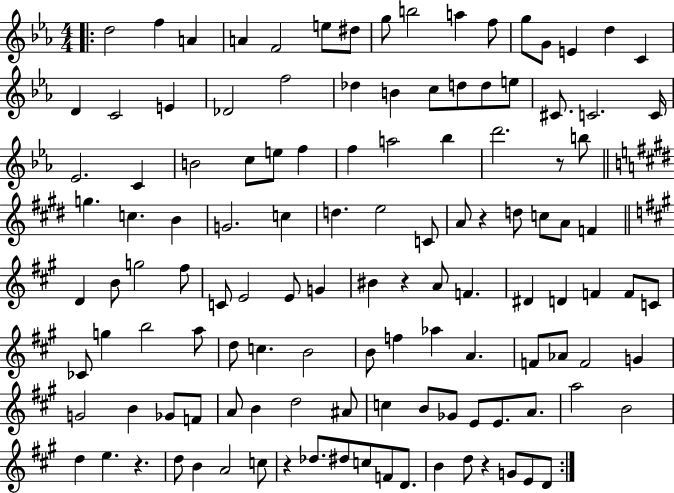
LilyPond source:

{
  \clef treble
  \numericTimeSignature
  \time 4/4
  \key ees \major
  \repeat volta 2 { \bar ".|:" d''2 f''4 a'4 | a'4 f'2 e''8 dis''8 | g''8 b''2 a''4 f''8 | g''8 g'8 e'4 d''4 c'4 | \break d'4 c'2 e'4 | des'2 f''2 | des''4 b'4 c''8 d''8 d''8 e''8 | cis'8. c'2. c'16 | \break ees'2. c'4 | b'2 c''8 e''8 f''4 | f''4 a''2 bes''4 | d'''2. r8 b''8 | \break \bar "||" \break \key e \major g''4. c''4. b'4 | g'2. c''4 | d''4. e''2 c'8 | a'8 r4 d''8 c''8 a'8 f'4 | \break \bar "||" \break \key a \major d'4 b'8 g''2 fis''8 | c'8 e'2 e'8 g'4 | bis'4 r4 a'8 f'4. | dis'4 d'4 f'4 f'8 c'8 | \break ces'8 g''4 b''2 a''8 | d''8 c''4. b'2 | b'8 f''4 aes''4 a'4. | f'8 aes'8 f'2 g'4 | \break g'2 b'4 ges'8 f'8 | a'8 b'4 d''2 ais'8 | c''4 b'8 ges'8 e'8 e'8. a'8. | a''2 b'2 | \break d''4 e''4. r4. | d''8 b'4 a'2 c''8 | r4 des''8. dis''8 c''8 f'8 d'8. | b'4 d''8 r4 g'8 e'8 d'8 | \break }
}